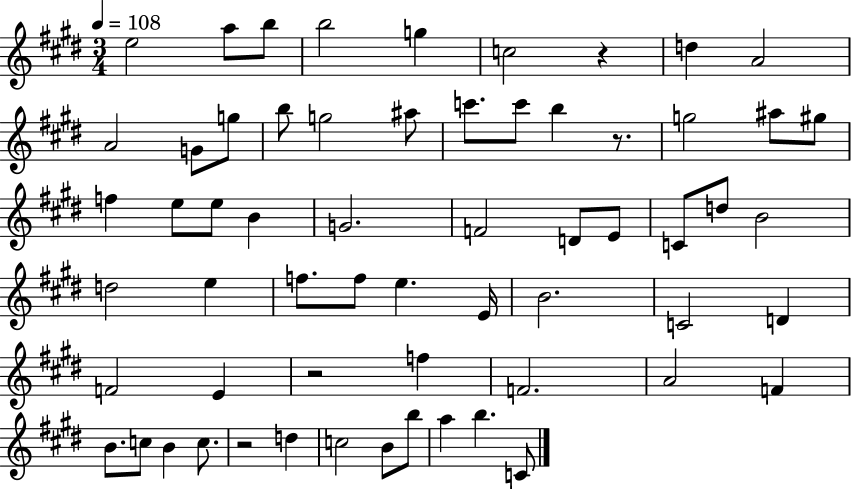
{
  \clef treble
  \numericTimeSignature
  \time 3/4
  \key e \major
  \tempo 4 = 108
  e''2 a''8 b''8 | b''2 g''4 | c''2 r4 | d''4 a'2 | \break a'2 g'8 g''8 | b''8 g''2 ais''8 | c'''8. c'''8 b''4 r8. | g''2 ais''8 gis''8 | \break f''4 e''8 e''8 b'4 | g'2. | f'2 d'8 e'8 | c'8 d''8 b'2 | \break d''2 e''4 | f''8. f''8 e''4. e'16 | b'2. | c'2 d'4 | \break f'2 e'4 | r2 f''4 | f'2. | a'2 f'4 | \break b'8. c''8 b'4 c''8. | r2 d''4 | c''2 b'8 b''8 | a''4 b''4. c'8 | \break \bar "|."
}